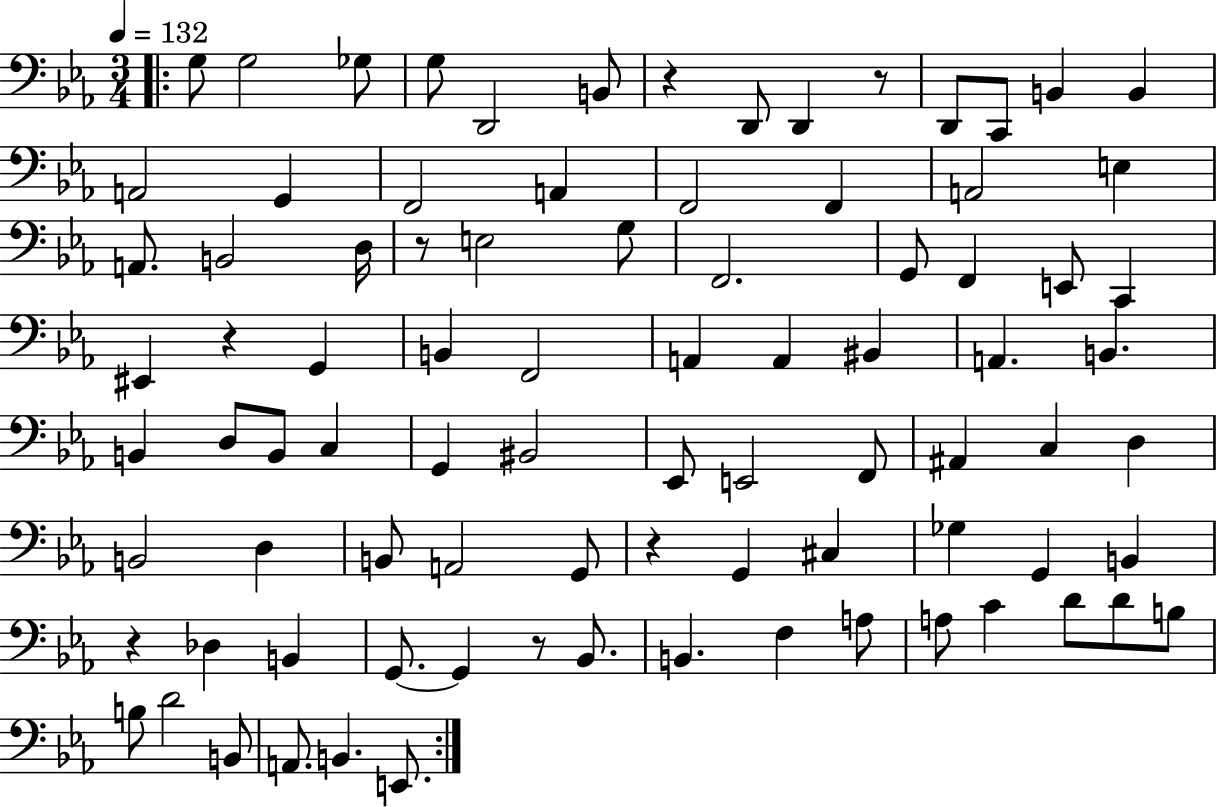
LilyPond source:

{
  \clef bass
  \numericTimeSignature
  \time 3/4
  \key ees \major
  \tempo 4 = 132
  \repeat volta 2 { \bar ".|:" g8 g2 ges8 | g8 d,2 b,8 | r4 d,8 d,4 r8 | d,8 c,8 b,4 b,4 | \break a,2 g,4 | f,2 a,4 | f,2 f,4 | a,2 e4 | \break a,8. b,2 d16 | r8 e2 g8 | f,2. | g,8 f,4 e,8 c,4 | \break eis,4 r4 g,4 | b,4 f,2 | a,4 a,4 bis,4 | a,4. b,4. | \break b,4 d8 b,8 c4 | g,4 bis,2 | ees,8 e,2 f,8 | ais,4 c4 d4 | \break b,2 d4 | b,8 a,2 g,8 | r4 g,4 cis4 | ges4 g,4 b,4 | \break r4 des4 b,4 | g,8.~ g,4 r8 bes,8. | b,4. f4 a8 | a8 c'4 d'8 d'8 b8 | \break b8 d'2 b,8 | a,8. b,4. e,8. | }
}